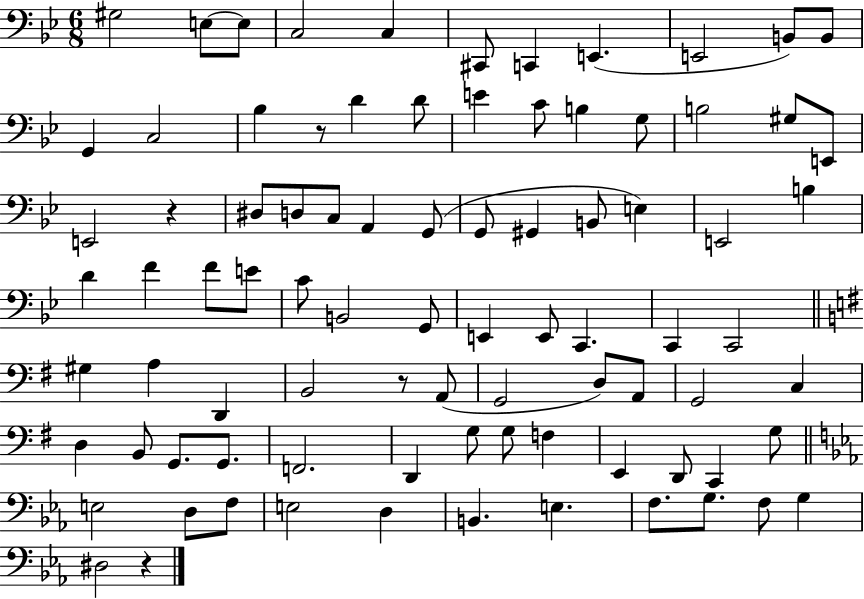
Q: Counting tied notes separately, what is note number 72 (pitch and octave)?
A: D3